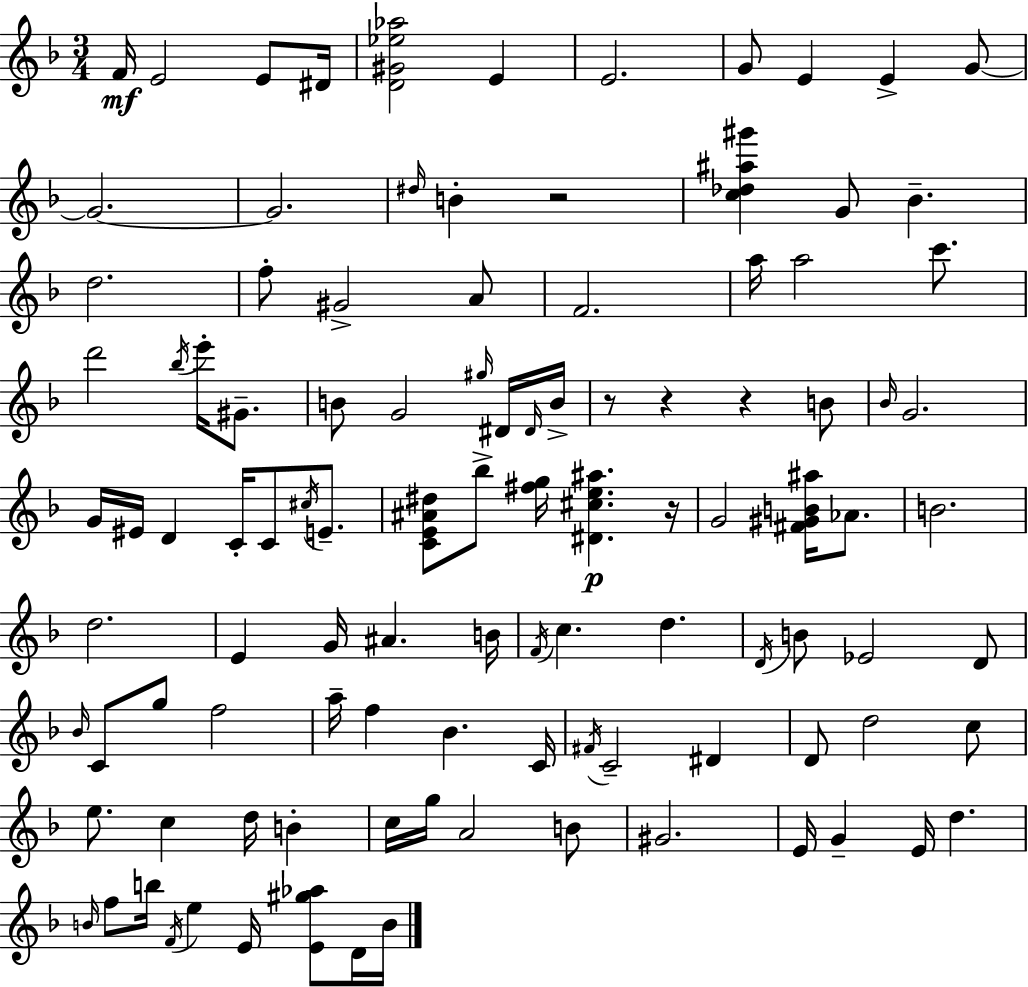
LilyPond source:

{
  \clef treble
  \numericTimeSignature
  \time 3/4
  \key d \minor
  f'16\mf e'2 e'8 dis'16 | <d' gis' ees'' aes''>2 e'4 | e'2. | g'8 e'4 e'4-> g'8~ | \break g'2.~ | g'2. | \grace { dis''16 } b'4-. r2 | <c'' des'' ais'' gis'''>4 g'8 bes'4.-- | \break d''2. | f''8-. gis'2-> a'8 | f'2. | a''16 a''2 c'''8. | \break d'''2 \acciaccatura { bes''16 } e'''16-. gis'8.-- | b'8 g'2 \grace { gis''16 } dis'16 \grace { dis'16 } b'16-> | r8 r4 r4 b'8 | \grace { bes'16 } g'2. | \break g'16 eis'16 d'4 c'16-. c'8 \acciaccatura { cis''16 } e'8.-- | <c' e' ais' dis''>8 bes''8-> <fis'' g''>16 <dis' cis'' e'' ais''>4.\p r16 | g'2 <fis' gis' b' ais''>16 aes'8. | b'2. | \break d''2. | e'4 g'16 ais'4. b'16 | \acciaccatura { f'16 } c''4. d''4. | \acciaccatura { d'16 } b'8 ees'2 d'8 | \break \grace { bes'16 } c'8 g''8 f''2 | a''16-- f''4 bes'4. c'16 | \acciaccatura { fis'16 } c'2-- dis'4 | d'8 d''2 c''8 | \break e''8. c''4 d''16 b'4-. | c''16 g''16 a'2 b'8 | gis'2. | e'16 g'4-- e'16 d''4. | \break \grace { b'16 } f''8 b''16 \acciaccatura { f'16 } e''4 e'16 <e' gis'' aes''>8 d'16 b'16 | \bar "|."
}